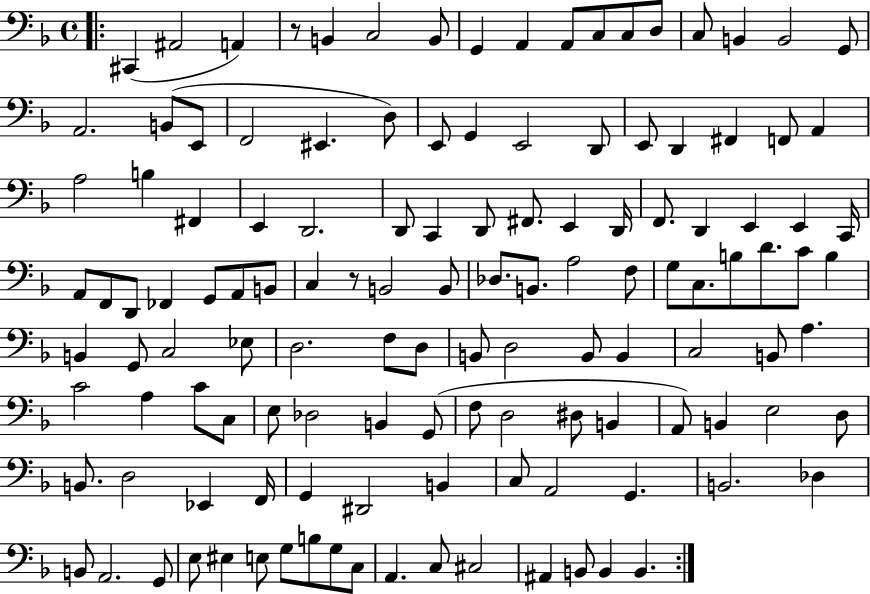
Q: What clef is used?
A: bass